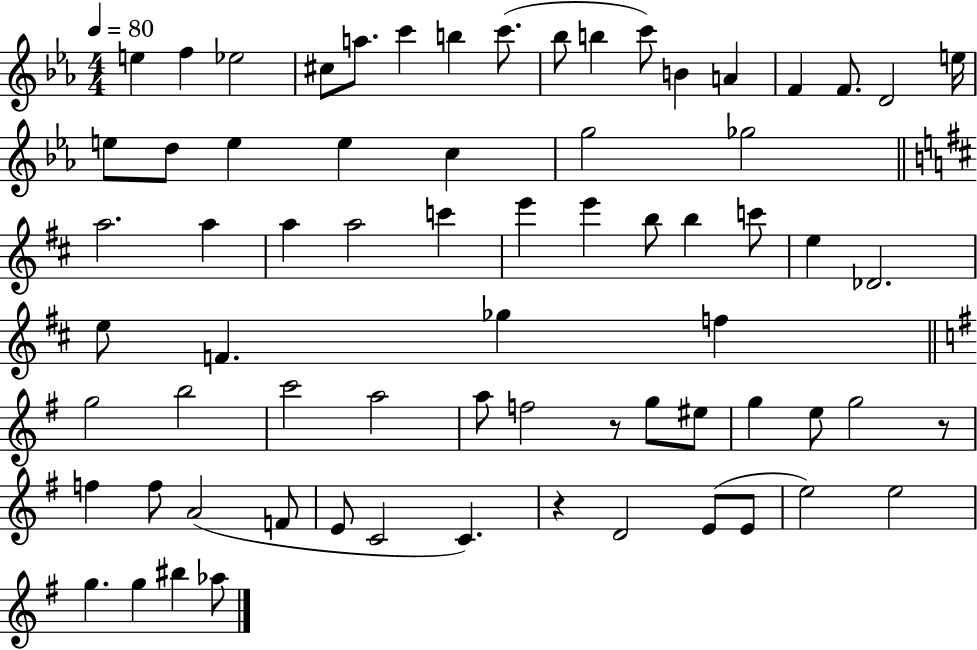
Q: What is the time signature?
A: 4/4